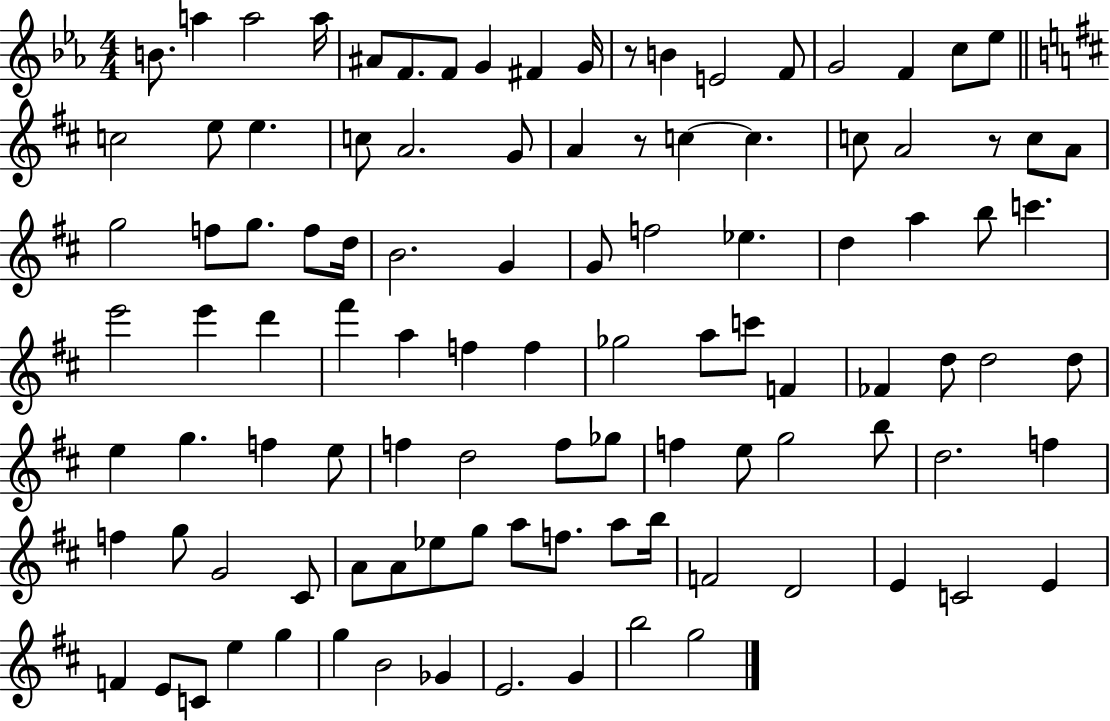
X:1
T:
M:4/4
L:1/8
K:Eb
=B3/2 =a2 =a4 =a/2 | ^A F3/2 F G2 ^F2 G/2 | z =B2 =E4 F | G4 F2 c e ||
K:D
=c4 e e3 | =c A6 G | A2 z =c2- =c3 | =c A4 z =c A |
g4 =f g3/2 =f d/2 | B6 G2 | G =f4 _e3 | d2 a2 b =c'3 |
e'4 e'2 d'2 | f'2 a2 =f2 =f2 | _g4 a =c' =F2 | _F2 d d4 d |
e2 g3 =f2 e | =f2 d4 =f _g | =f2 e g4 b | d6 =f2 |
=f2 g G4 C | A A _e g a =f3/2 a b/2 | =F4 D4 | E2 =C4 E2 |
=F2 E =C e2 g2 | g2 B4 _G2 | E6 G2 | b4 g4 |]